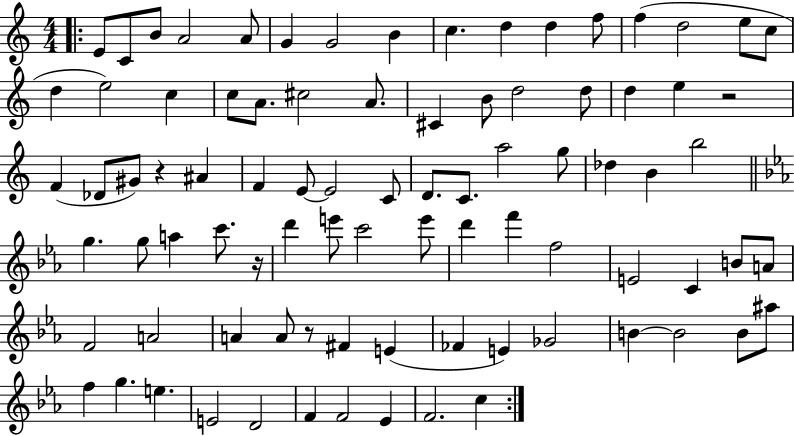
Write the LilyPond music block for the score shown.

{
  \clef treble
  \numericTimeSignature
  \time 4/4
  \key c \major
  \repeat volta 2 { \bar ".|:" e'8 c'8 b'8 a'2 a'8 | g'4 g'2 b'4 | c''4. d''4 d''4 f''8 | f''4( d''2 e''8 c''8 | \break d''4 e''2) c''4 | c''8 a'8. cis''2 a'8. | cis'4 b'8 d''2 d''8 | d''4 e''4 r2 | \break f'4( des'8 gis'8) r4 ais'4 | f'4 e'8~ e'2 c'8 | d'8. c'8. a''2 g''8 | des''4 b'4 b''2 | \break \bar "||" \break \key ees \major g''4. g''8 a''4 c'''8. r16 | d'''4 e'''8 c'''2 e'''8 | d'''4 f'''4 f''2 | e'2 c'4 b'8 a'8 | \break f'2 a'2 | a'4 a'8 r8 fis'4 e'4( | fes'4 e'4) ges'2 | b'4~ b'2 b'8 ais''8 | \break f''4 g''4. e''4. | e'2 d'2 | f'4 f'2 ees'4 | f'2. c''4 | \break }
}